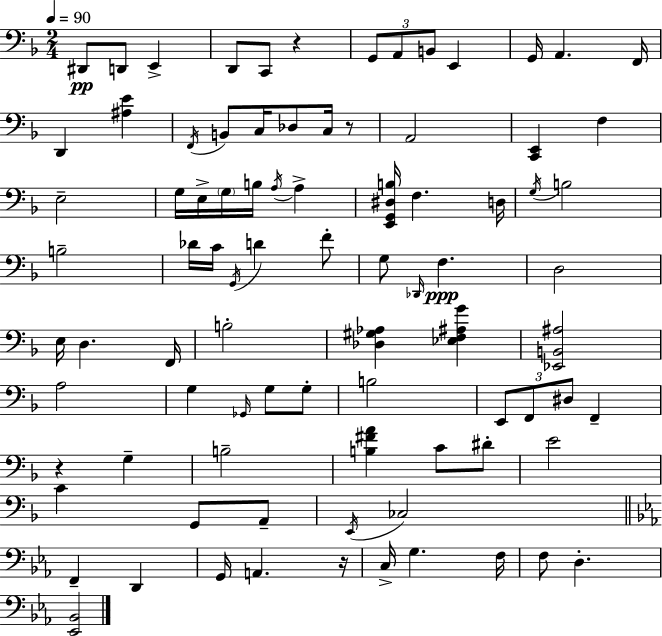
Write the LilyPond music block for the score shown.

{
  \clef bass
  \numericTimeSignature
  \time 2/4
  \key d \minor
  \tempo 4 = 90
  dis,8\pp d,8 e,4-> | d,8 c,8 r4 | \tuplet 3/2 { g,8 a,8 b,8 } e,4 | g,16 a,4. f,16 | \break d,4 <ais e'>4 | \acciaccatura { f,16 } b,8 c16 des8 c16 r8 | a,2 | <c, e,>4 f4 | \break e2-- | g16 e16-> \parenthesize g16 b16 \acciaccatura { a16 } a4-> | <e, g, dis b>16 f4. d16 | \acciaccatura { g16 } b2 | \break b2-- | des'16 c'16 \acciaccatura { g,16 } d'4 f'8-. | g8 \grace { des,16 }\ppp f4. | d2 | \break e16 d4. f,16 | b2-. | <des gis aes>4 <ees f ais g'>4 | <ees, b, ais>2 | \break a2 | g4 \grace { ges,16 } g8 g8-. | b2 | \tuplet 3/2 { e,8 f,8 dis8 } f,4-- | \break r4 g4-- | b2-- | <b fis' a'>4 c'8 dis'8-. | e'2 | \break c'4 g,8 a,8-- | \acciaccatura { e,16 } ces2 | \bar "||" \break \key ees \major f,4-- d,4 | g,16 a,4. r16 | c16-> g4. f16 | f8 d4.-. | \break <ees, bes,>2 | \bar "|."
}